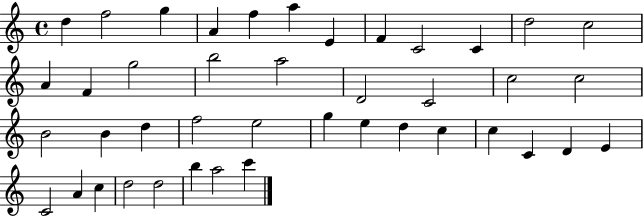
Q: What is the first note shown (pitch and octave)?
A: D5